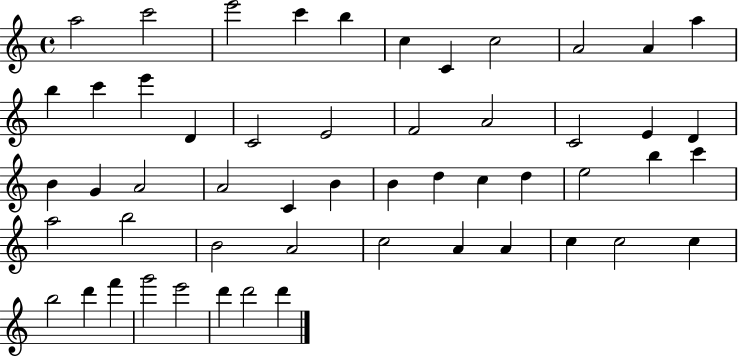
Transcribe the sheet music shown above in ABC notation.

X:1
T:
M:C
L:1/8
K:C
a4 c'4 | e'4 c'2 b2 | c2 C2 c4 | A4 A2 a2 |
b2 c'2 e'2 D2 | C4 E4 | F4 A4 | C4 E2 D2 |
B2 G2 A4 | A4 C2 B2 | B2 d2 c2 d2 | e4 b2 c'2 |
a4 b4 | B4 A4 | c4 A2 A2 | c2 c4 c2 |
b4 d'2 f'2 | g'4 e'4 | d'2 d'4 d'2 |]